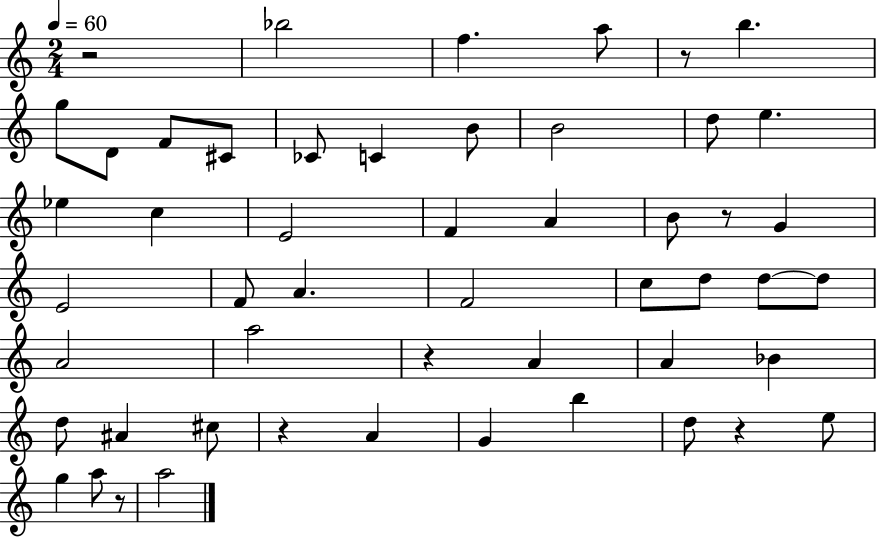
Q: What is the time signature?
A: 2/4